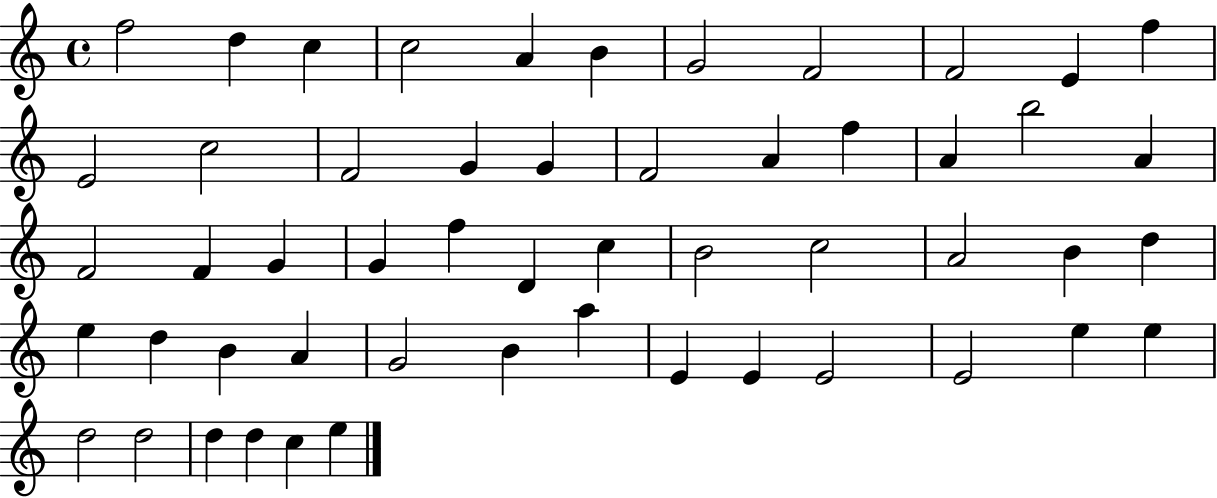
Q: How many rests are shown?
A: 0